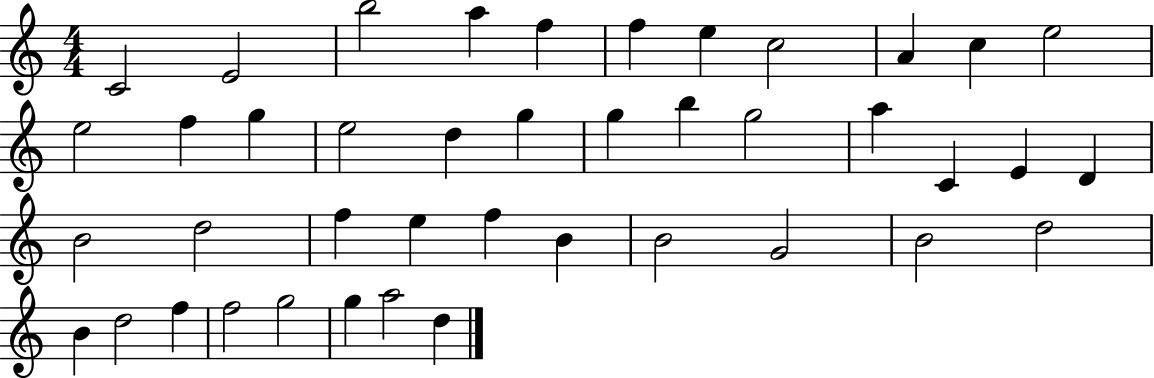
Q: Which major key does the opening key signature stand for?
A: C major